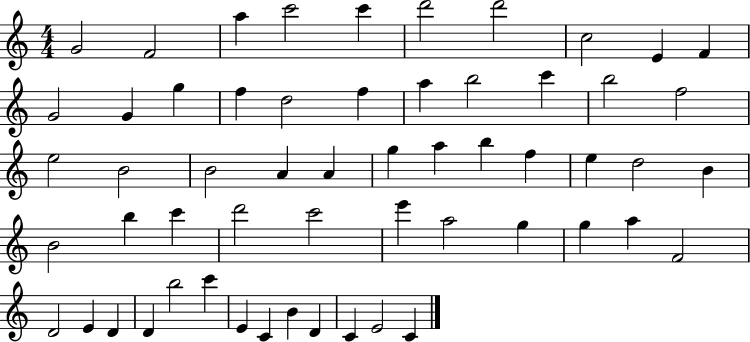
X:1
T:
M:4/4
L:1/8
K:C
G4 F4 | a2 c'4 c'2 | d'4 d'4 | c4 E2 F2 |
G4 G2 g2 | f2 d4 f2 | a2 b4 c'2 | b4 f4 |
e4 B4 | B4 A2 A2 | g2 a2 b2 f2 | e2 d4 B2 |
B4 b2 c'2 | d'4 c'4 | e'2 a4 g2 | g2 a2 F4 |
D4 E2 D2 | D2 b4 c'2 | E2 C2 B2 D2 | C2 E4 C2 |]